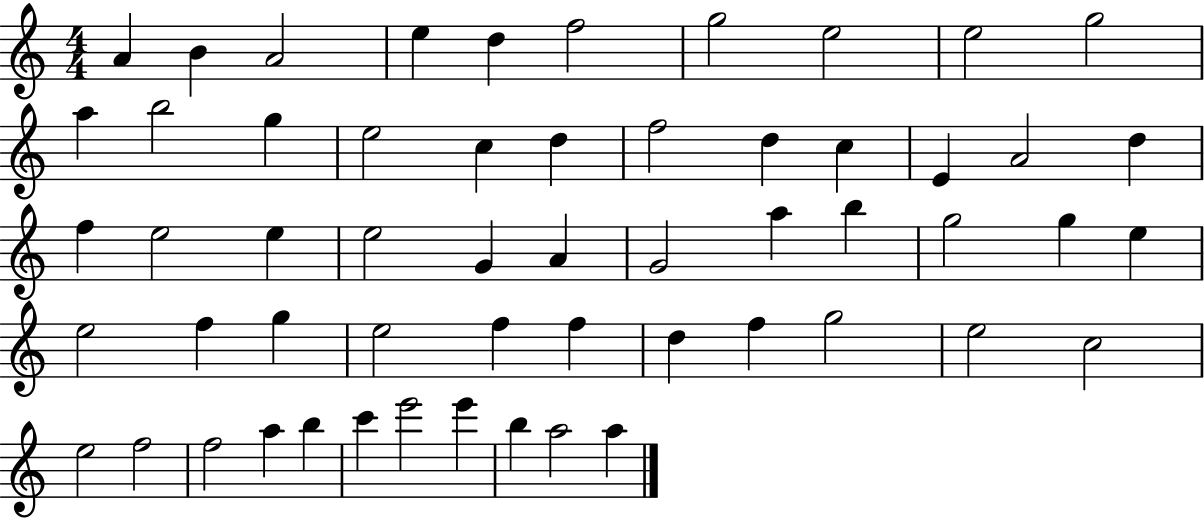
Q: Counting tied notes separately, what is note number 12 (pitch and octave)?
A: B5